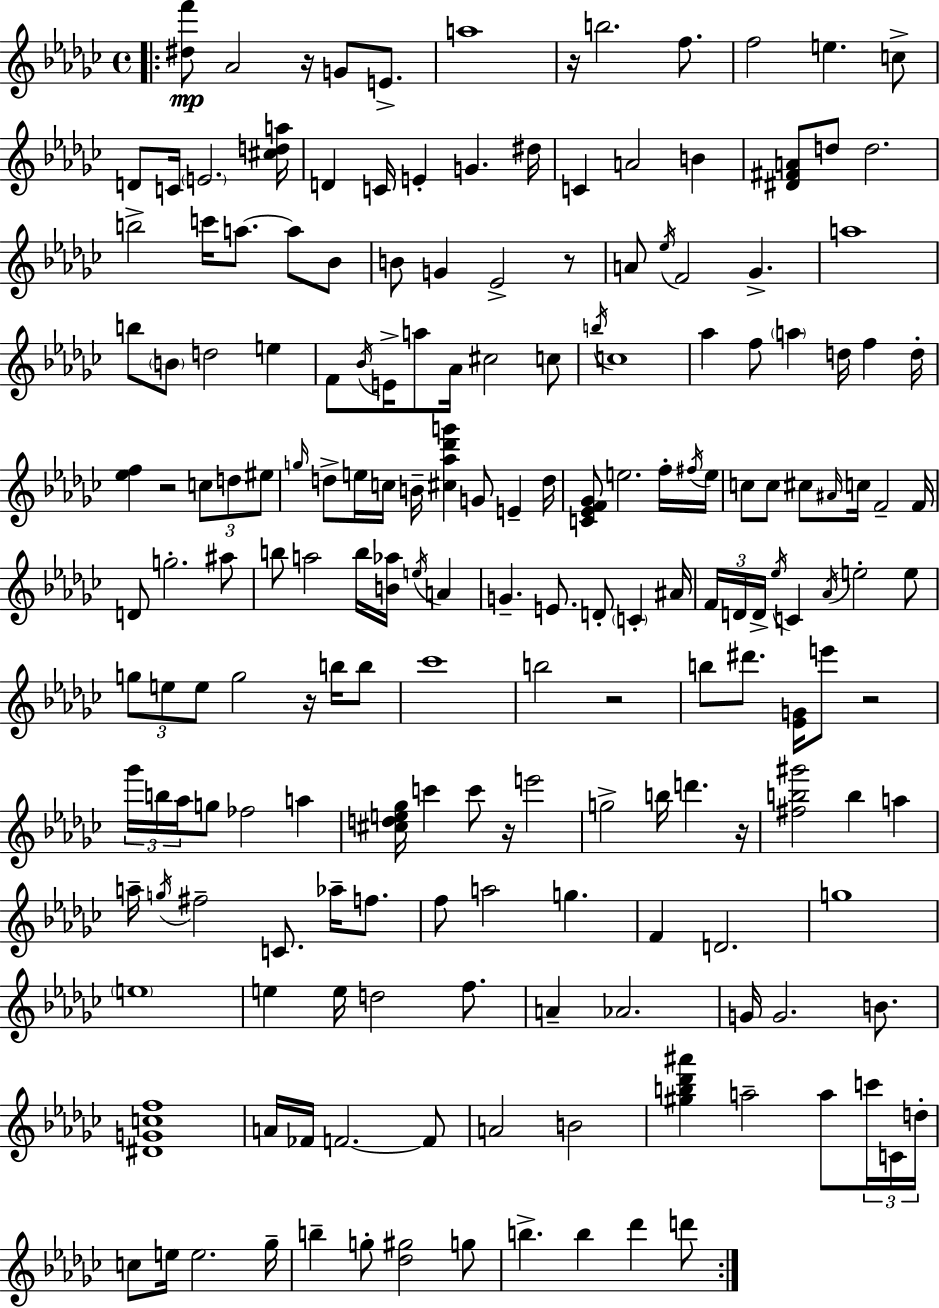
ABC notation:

X:1
T:
M:C
L:1/8
K:Ebm
|: !mp![^df'] A4 z/2 =G !accent!=E3/2 | =a8 | z/2 =b6 f3/2 | f4 =e3 !accent!=c |
=D =C/2 =E6 [^c=d=a]/2 | =D2 =C/2 .=E2 =G3 ^d/2 | =C2 =A4 =B2 | [^D^F=A] =d =d6 |
!accent!=b4 =c'/2 =a3/2- =a _B | =B =G2 !accent!E4 z | =A {/e/2} F4 !accent!G3 | =a8 |
=b =B =d4 =e2 | F {/B/2} !accent!=E/2 =a _A/2 ^c4 =c | {/=b/2} =c8 | a2 f =a2 =d/2 f2 .=d/2 |
[ef]2 z4 (3=c =d ^e | {=g/2} !accent!=d =e/2 =c/2 !tenuto!=B/2 [^ca_d'=g']2 =G !tenuto!=E2 =d/2 | [=CEFG] =e6 .f/2 {/^f/2} =e/2 | =c =c ^c {^A/2} =c/2 !tenuto!F4 F/2 |
=D .=g6 ^a | =b =a4 =b/2 [=B_a]/2 {/=e/2} =A2 | !tenuto!=G3 =E3/2 .=D .=C2 ^A/2 | (3F/2 =D/2 !accent!=D/2 {/e/2} =C2 {/A/2} .=e4 =e |
(3=g =e =e =g4 z/2 =b/2 =b | c'8 | =b4 z4 | =b ^d'3/2 [E=G]/2 =e' z4 |
(3g'/2 =b/2 a/2 =g _f4 =a2 | [^c=d=eg]/2 =c'2 =c' z/2 =e'4 | !accent!=g4 =b/2 =d'3 z/2 | [^f=b^g']4 =b2 =a2 |
!tenuto!=a/2 {/=g/2} !tenuto!^f4 =C3/2 !tenuto!_a/2 =f3/2 | f =a4 =g3 | F2 =D6 | =g8 |
=e8 | =e2 =e/2 =d4 f3/2 | !tenuto!=A2 _A6 | =G/2 =G6 =B3/2 |
[^D=G=cf]8 | =A/2 _F/2 =F6- =F | =A4 =B4 | [^g=bd'^a']2 !tenuto!=a4 =a (3=c'/2 =C/2 .=d/2 |
=c =e/2 =e6 !tenuto!g/2 | !tenuto!=b2 .=g [d^g]4 =g | !accent!=b3 =b2 d'2 =d' :|